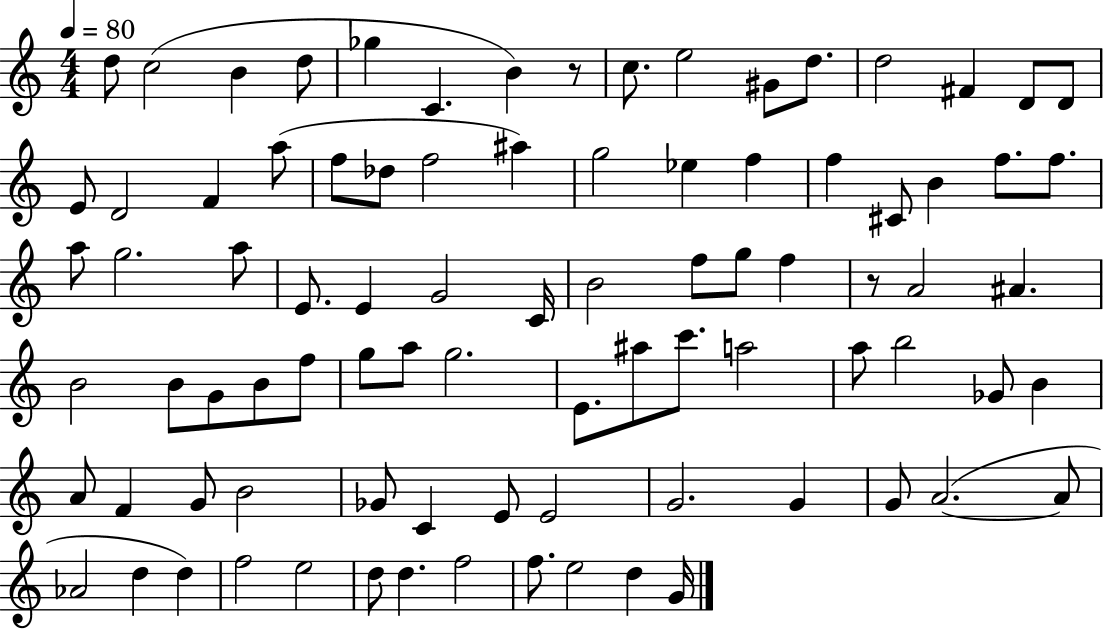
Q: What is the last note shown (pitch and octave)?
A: G4